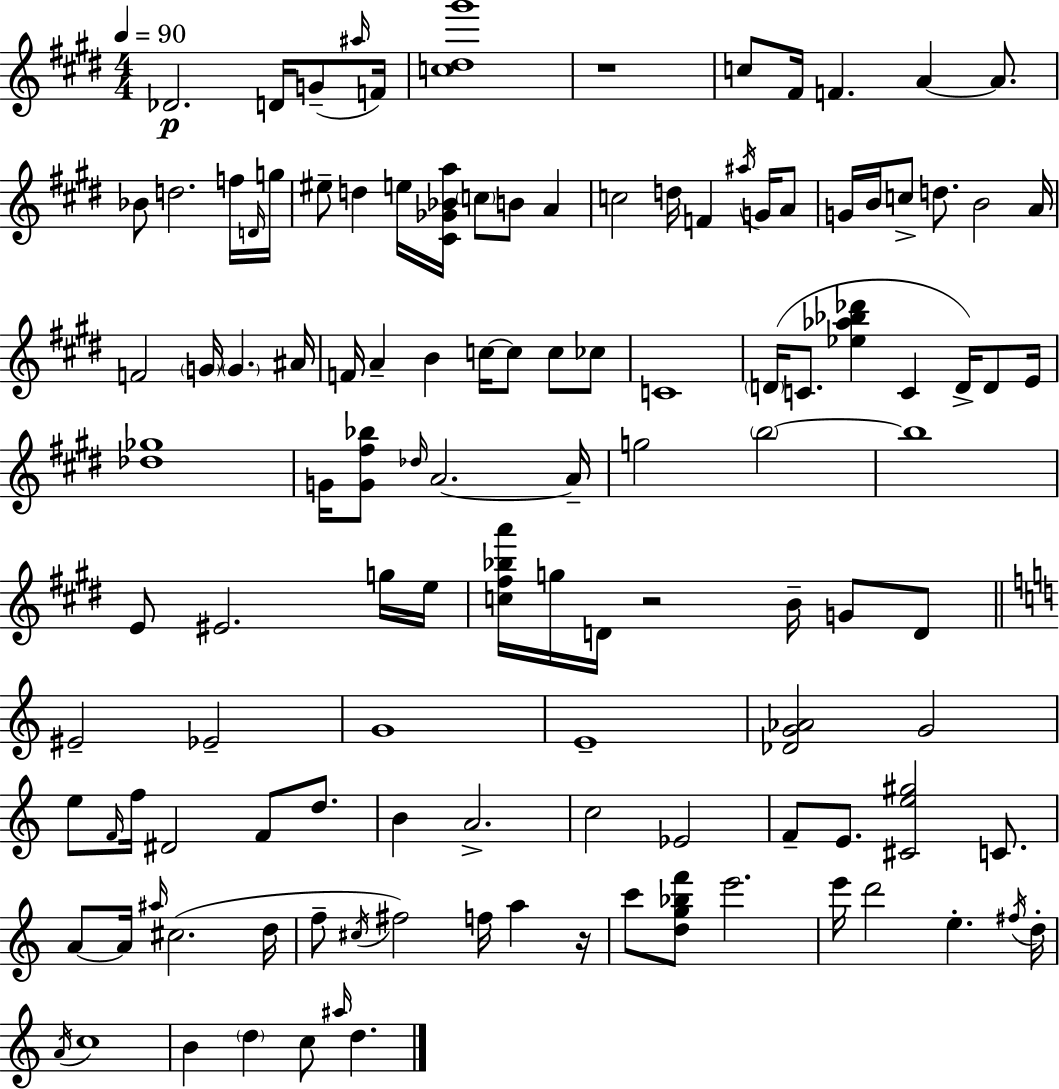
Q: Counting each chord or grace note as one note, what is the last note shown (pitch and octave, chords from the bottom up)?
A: D5